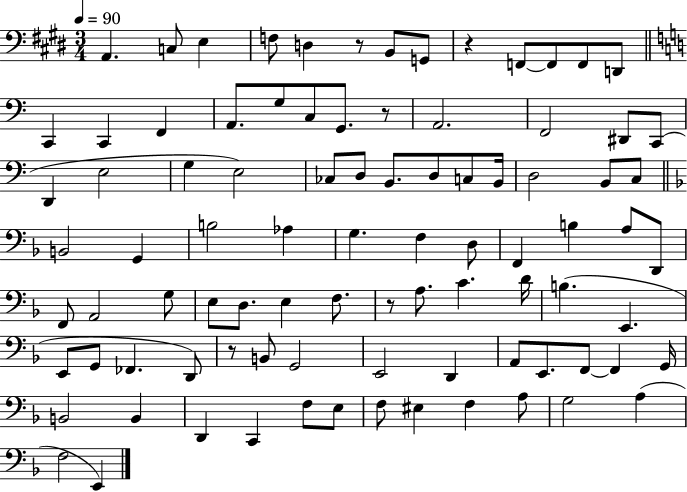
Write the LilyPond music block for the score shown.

{
  \clef bass
  \numericTimeSignature
  \time 3/4
  \key e \major
  \tempo 4 = 90
  a,4. c8 e4 | f8 d4 r8 b,8 g,8 | r4 f,8~ f,8 f,8 d,8 | \bar "||" \break \key c \major c,4 c,4 f,4 | a,8. g8 c8 g,8. r8 | a,2. | f,2 dis,8 c,8( | \break d,4 e2 | g4 e2) | ces8 d8 b,8. d8 c8 b,16 | d2 b,8 c8 | \break \bar "||" \break \key f \major b,2 g,4 | b2 aes4 | g4. f4 d8 | f,4 b4 a8 d,8 | \break f,8 a,2 g8 | e8 d8. e4 f8. | r8 a8. c'4. d'16 | b4.( e,4. | \break e,8 g,8 fes,4. d,8) | r8 b,8 g,2 | e,2 d,4 | a,8 e,8. f,8~ f,4 g,16 | \break b,2 b,4 | d,4 c,4 f8 e8 | f8 eis4 f4 a8 | g2 a4( | \break f2 e,4) | \bar "|."
}